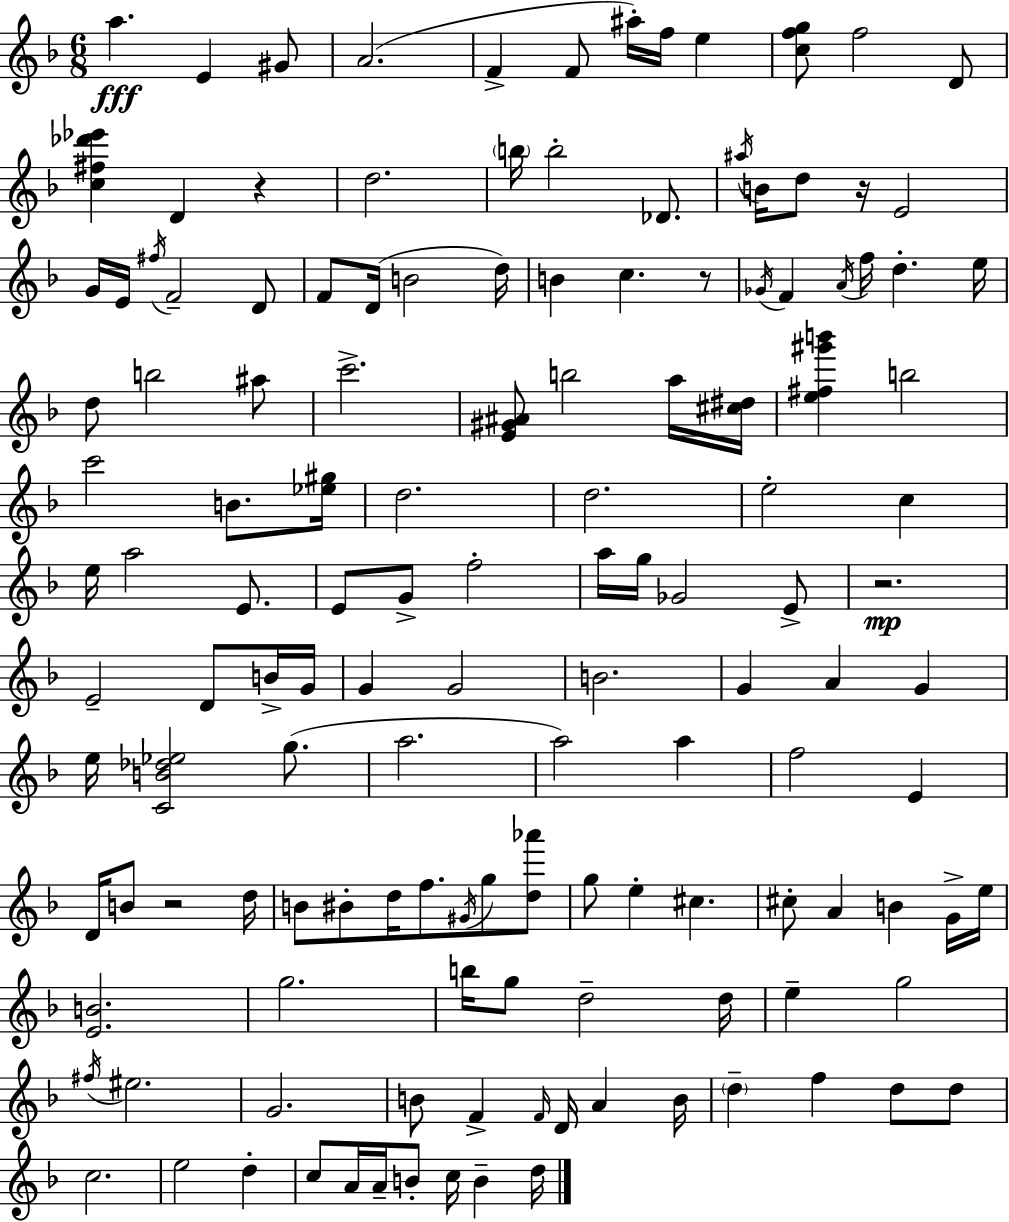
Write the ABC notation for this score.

X:1
T:
M:6/8
L:1/8
K:Dm
!fff!a3 E2 ^G | (A6 | !accent!F2 F .^a/2) f/2 e2 | [cfg] f4 D |
[c^f_d'_e']2 =D2 z2 | d6 | =b/2 .=b4 _D3/2 | {/^a/2} =B/2 d z/2 E4 |
G/2 E/2 {/^f/2} !tenuto!=F4 D | F (D/2 =B4 d/2) | =B2 c3 z | {/_G/2} F2 {/A/2} f/2 .d3 e/2 |
d =b4 ^a | !accent!c'6 | [E^G^A] =b4 =a/2 [^c^d]/2 | [e^f^g'=b']2 =b4 |
c'4 =B3/2 [_e^g]/2 | d6 | d6 | .e4 c2 |
e/2 a4 E3/2 | E !accent!G .f4 | a/2 g/2 _G4 !accent!E | !mp!z6 |
!tenuto!E4 D !accent!=B/2 G/2 | G2 G4 | =B6 | G2 A2 G2 |
e/2 [C=B_d_e]4 (g3/2 | a6 | a4) a2 | f4 E2 |
D/2 =B z4 d/2 | =B .^B d/2 f3/2 {/^G/2} =g [d_a'] | g .e2 ^c3 | .^c A2 =B2 !accent!G/2 e/2 |
[E=B]6 | g6 | =b/2 g !tenuto!d4 d/2 | !tenuto!e2 g4 |
{/^f/2} ^e6 | G6 | =B !accent!F2 {F/2} D/2 A2 =B/2 | !tenuto!d2 f2 d d |
c6 | e4 .d2 | c A/2 !tenuto!A/2 .=B c/2 !tenuto!=B2 d/2 |]